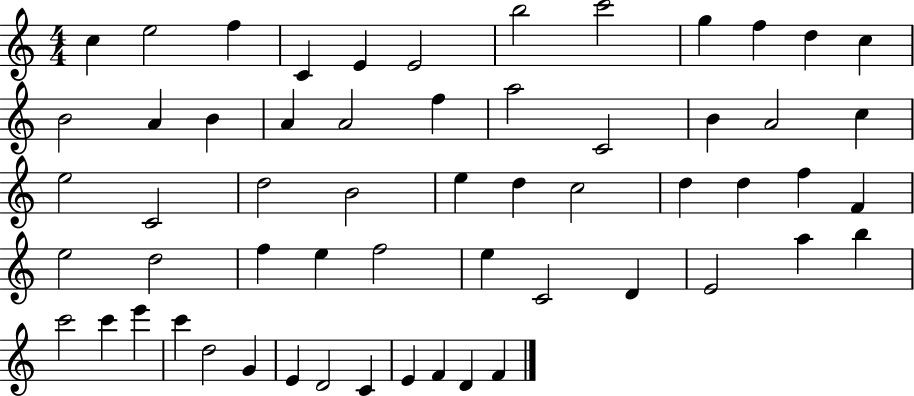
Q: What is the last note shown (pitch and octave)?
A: F4